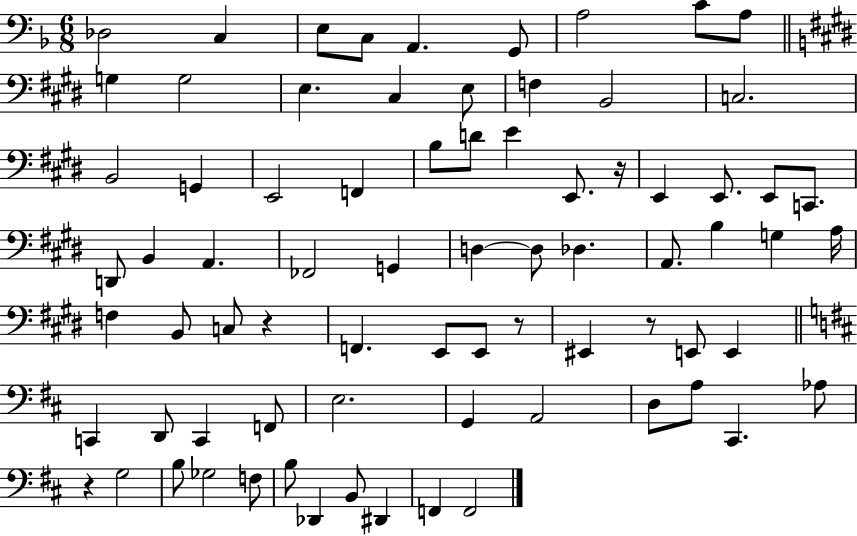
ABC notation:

X:1
T:
M:6/8
L:1/8
K:F clef=bass
_D,4 C,2 | E, C, A,,3 G,, | A,4 C A, ||
K:E clef=bass
=G,2 =G,4 | E,3 C,2 E, | =F,2 B,,4 | =C,6 |
B,,4 =G,,2 | E,,4 =F,,2 | B, =D E2 E,,3/2 z/2 | E,,2 E,,3/2 E,, =C,,3/2 |
=D,, B,,2 A,,3 | _F,,4 =G,,2 | =D,2- =D, _D,3 | A,,3/2 B,2 =G,2 A,/2 |
=F,2 B,, =C, z2 | =F,,3 E,, E,, z | ^E,,2 z =E,, =E,,2 ||
K:D clef=bass
=C,,2 D,, =C,,2 =F,, | E,6 | G,,2 A,,4 | D, A, C,,3 _A, |
z2 G,4 | B, _G,4 =F, | B, _D,,2 B,, ^D,,2 | =F,,2 =F,,4 |]